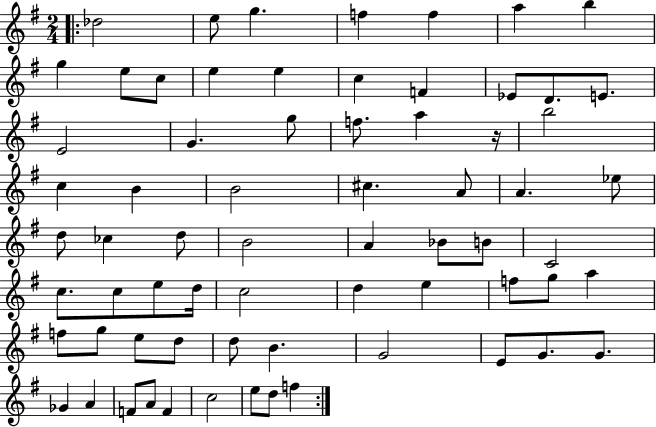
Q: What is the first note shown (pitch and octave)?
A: Db5